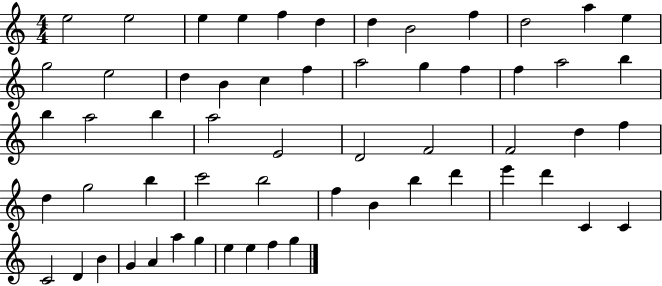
X:1
T:
M:4/4
L:1/8
K:C
e4 e4 | e2 e2 f2 d2 | d2 B4 f2 | d4 a2 e2 |
g4 e4 | d2 B2 c2 f2 | a4 g2 f2 | f2 a4 b2 |
b2 a4 b2 | a4 E4 | D4 F4 | F4 d2 f2 |
d2 g4 b2 | c'4 b4 | f2 B2 b2 d'2 | e'2 d'2 C2 C2 |
C4 D2 B2 | G2 A2 a2 g2 | e2 e2 f2 g2 |]